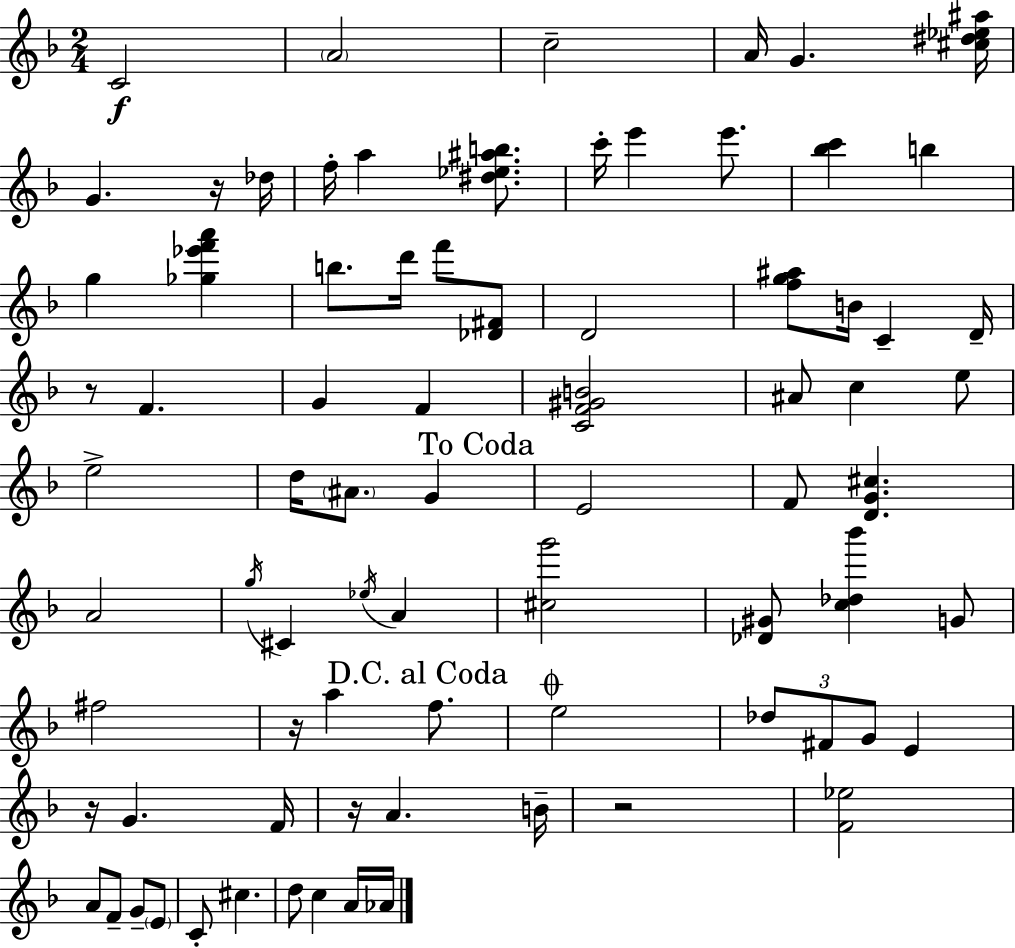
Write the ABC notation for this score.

X:1
T:
M:2/4
L:1/8
K:F
!f!C4 | A4 | !tenuto!c4 | A/2 G3 [^c^d_e^a]/2 |
G3 z/2 _d/2 | .f/2 a2 [^d_e^a=b]3/2 | .c'/2 e'2 e'3/2 | [bc']2 =b2 |
g2 [_g_e'f'a']2 | =b3/2 d'/2 f' [_D^F] | D4 | [fg^a] =B/2 !tenuto!C2 !tenuto!D/2 |
z F3 | G2 F2 | [CF^G=B]4 | ^A c2 e |
!accent!e4 | d/2 ^A3/2 G2 "^To Coda"| E4 | F [DG^c]3 |
A4 | {/g/2} ^C2 {/_e/2} A2 | [^cg']4 | [_D^G] [c_db']2 =G |
^f4 | z/2 a2 f3/2 "^D.C. al Coda"| !coda!e4 | (3_d ^F G E2 |
z/2 G3 F/2 | z/2 A3 !tenuto!=B/2 | z4 | [F_e]4 |
A !tenuto!F !tenuto!G E | .C ^c3 | d c2 A/2 _A/2 |]